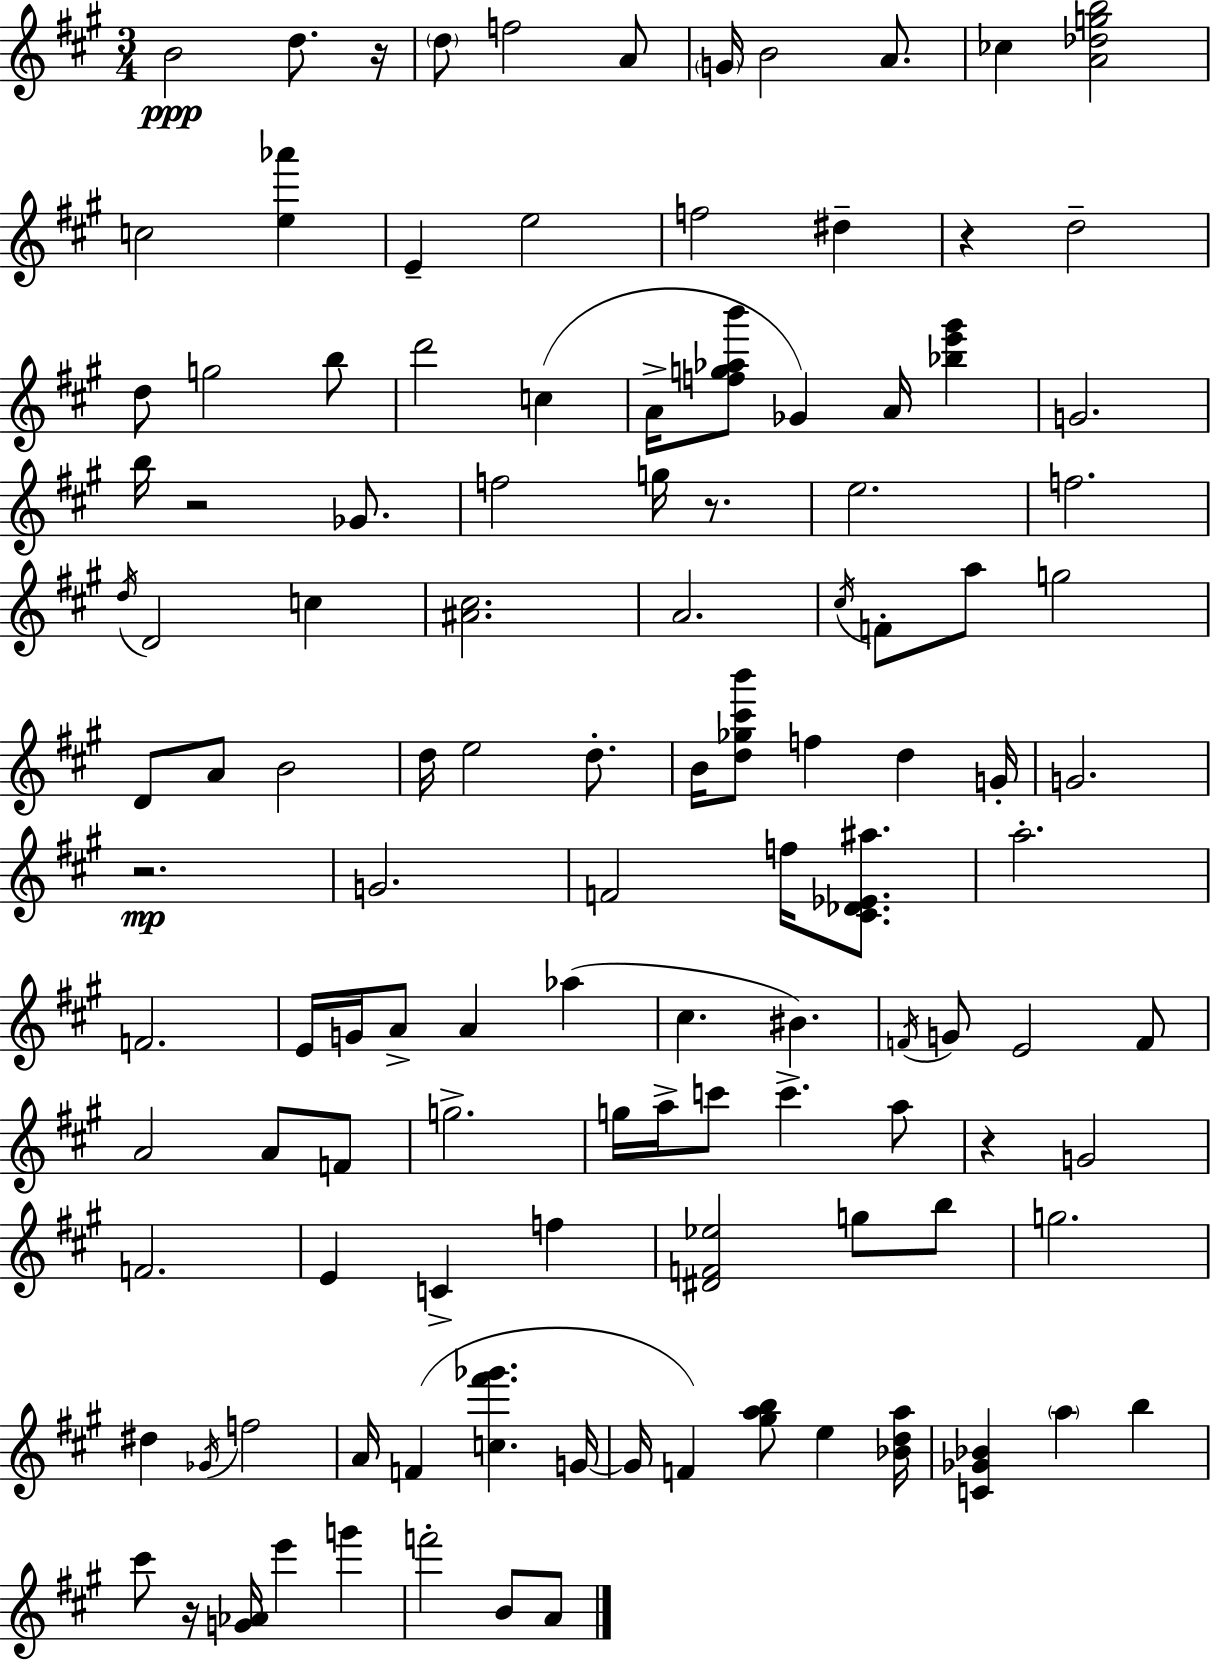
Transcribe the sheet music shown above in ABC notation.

X:1
T:
M:3/4
L:1/8
K:A
!ppp!B4 d3/2 z/2 | d =f4 A | =G/2 B4 A3/2 | _c2 [A_d=gb]4 |
=c4 [e_a']2 | !tenuto!E2 e4 | =f4 !tenuto!^d2 | z2 !tenuto!d4 |
d =g4 b | d'4 (=c2 | !accent!A/2 [=f=g_ab'] _G2) =A/2 [_be'^g']2 | =G6 |
b/2 z4 _G3/2 | =f4 =g/2 z3/2 | e6 | =f6 |
{/d/2} D4 =c2 | [^Ac]6 | A6 | {/c/2} .=F a =g4 |
D A B4 | d/2 e4 .d3/2 | B/2 [d_gc'b'] =f2 d2 .=G/2 | =G6 |
!mp!z6 | =G6 | =F4 =f/2 [C_D_E^a]3/2 | .a6 |
=F6 | E/2 =G/2 !accent!A A2 (_a2 | c3 ^B3) | {/=F/2} =G E4 =F |
A4 A =F | !accent!=g6 | =g/2 !accent!a/2 =c' !accent!=c'3 a | z2 =G4 |
=F6 | E2 !accent!=C2 =f2 | [^D=F_e]4 =g b | =g6 |
^d2 {/_G/2} =f4 | A/2 (=F2 [=c^f'_g']3 =G/2- | =G/2 =F2) [^gab] e2 [_Bda]/2 | [=C_G_B]2 a2 =b2 |
c' z/2 [=G_A]/2 e'2 =g'2 | .=f'4 B A |]